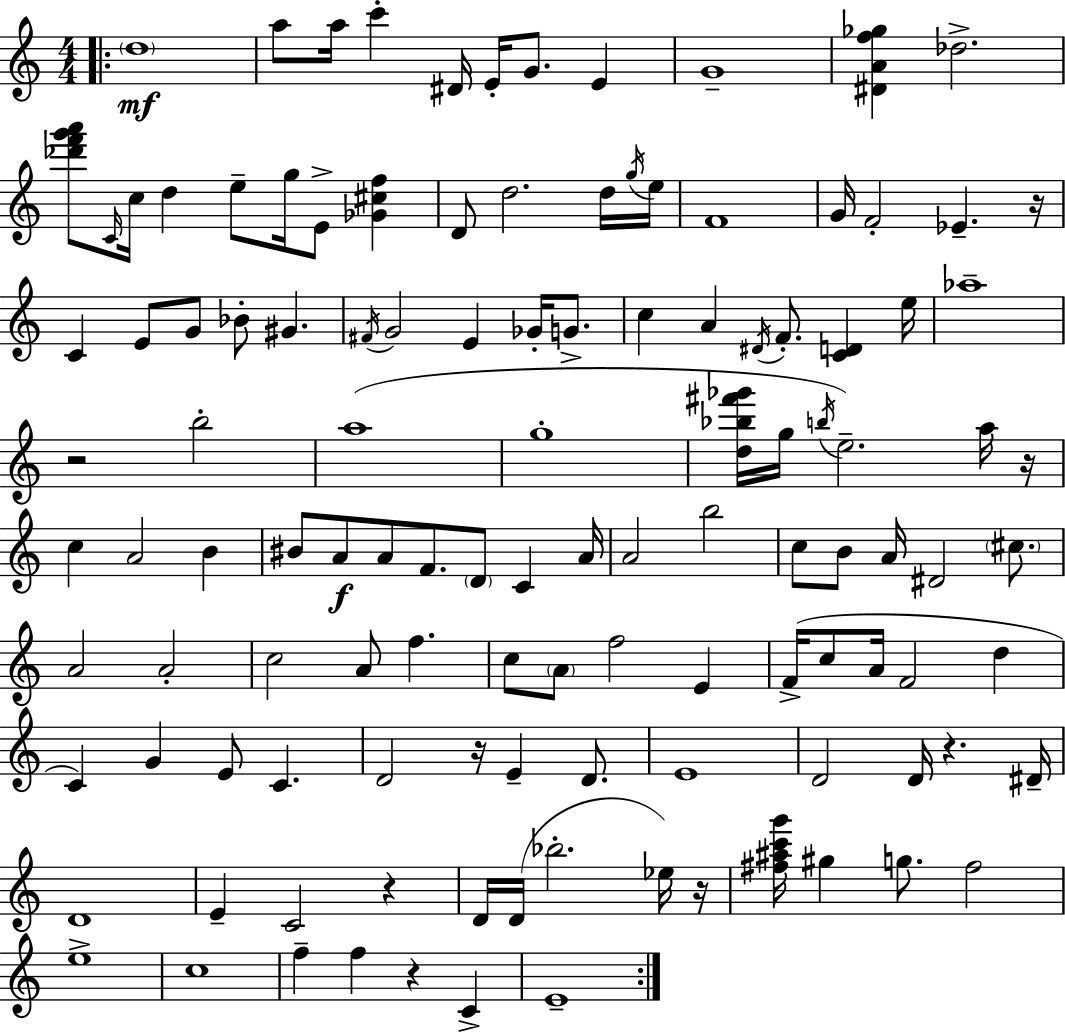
{
  \clef treble
  \numericTimeSignature
  \time 4/4
  \key c \major
  \repeat volta 2 { \bar ".|:" \parenthesize d''1\mf | a''8 a''16 c'''4-. dis'16 e'16-. g'8. e'4 | g'1-- | <dis' a' f'' ges''>4 des''2.-> | \break <des''' f''' g''' a'''>8 \grace { c'16 } c''16 d''4 e''8-- g''16 e'8-> <ges' cis'' f''>4 | d'8 d''2. d''16 \acciaccatura { g''16 } e''16 | f'1 | g'16 f'2-. ees'4.-- r16 | \break c'4 e'8 g'8 bes'8-. gis'4. | \acciaccatura { fis'16 } g'2 e'4 ges'16-. g'8.-> | c''4 a'4 \acciaccatura { dis'16 } f'8.-. <c' d'>4 e''16 | aes''1-- | \break r2 b''2-. | a''1( | g''1-. | <d'' bes'' fis''' ges'''>16 g''16 \acciaccatura { b''16 }) e''2.-- a''16 r16 | \break c''4 a'2 b'4 | bis'8 a'8\f a'8 f'8. \parenthesize d'8 c'4 a'16 | a'2 b''2 | c''8 b'8 a'16 dis'2 \parenthesize cis''8. | \break a'2 a'2-. | c''2 a'8 f''4. | c''8 \parenthesize a'8 f''2 e'4 | f'16->( c''8 a'16 f'2 d''4 | \break c'4) g'4 e'8 c'4. | d'2 r16 e'4-- d'8. | e'1 | d'2 d'16 r4. dis'16-- | \break d'1 | e'4-- c'2 r4 | d'16 d'16( bes''2.-. ees''16) r16 | <fis'' ais'' c''' g'''>16 gis''4 g''8. fis''2 | \break e''1-> | c''1 | f''4-- f''4 r4 c'4-> | e'1-- | \break }
}